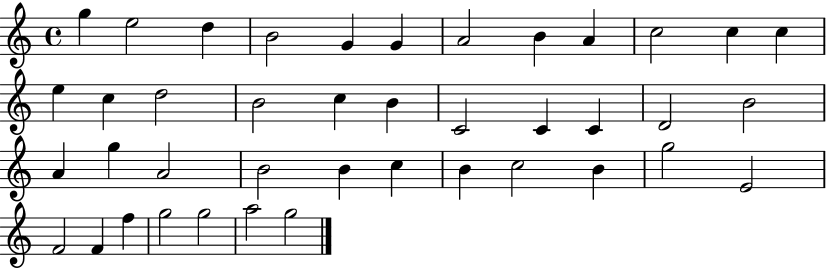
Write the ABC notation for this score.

X:1
T:
M:C
L:1/8
K:C
g2 e4 d2 | B4 G2 G2 | A4 B2 A2 | c4 c2 c2 |
e2 c2 d4 | B4 c2 B2 | C4 C2 C2 | D4 B4 |
A2 g2 A4 | B4 B2 c2 | B2 c4 B2 | g4 E4 |
F4 F2 f2 | g4 g4 | a4 g4 |]